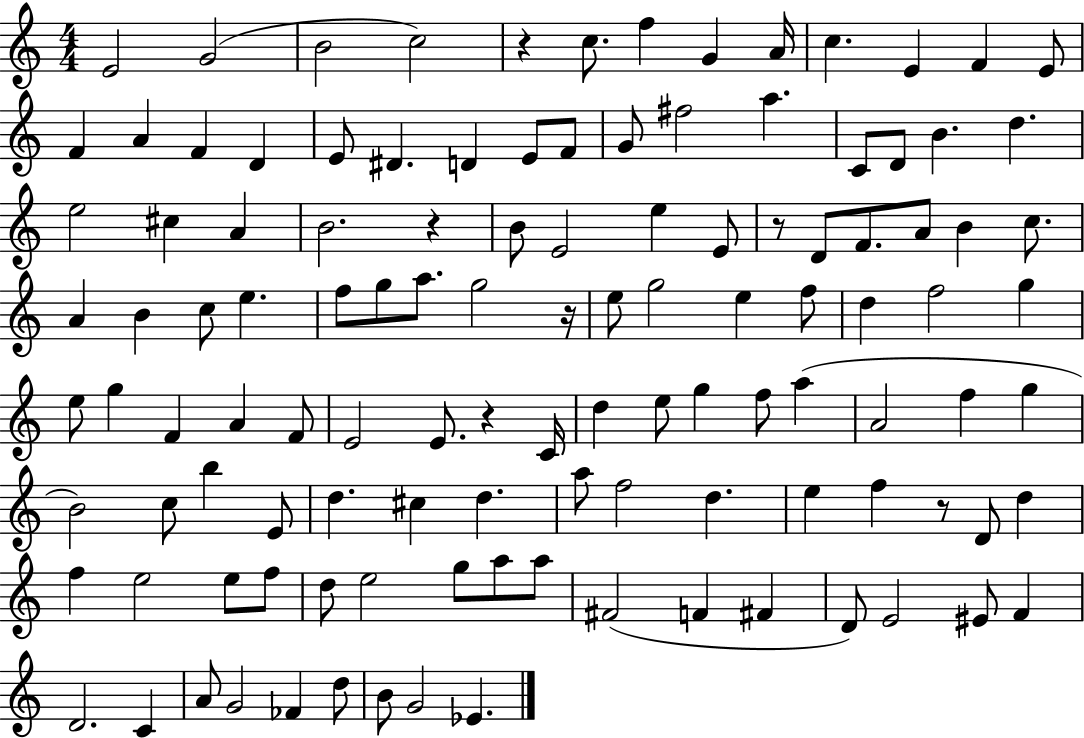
E4/h G4/h B4/h C5/h R/q C5/e. F5/q G4/q A4/s C5/q. E4/q F4/q E4/e F4/q A4/q F4/q D4/q E4/e D#4/q. D4/q E4/e F4/e G4/e F#5/h A5/q. C4/e D4/e B4/q. D5/q. E5/h C#5/q A4/q B4/h. R/q B4/e E4/h E5/q E4/e R/e D4/e F4/e. A4/e B4/q C5/e. A4/q B4/q C5/e E5/q. F5/e G5/e A5/e. G5/h R/s E5/e G5/h E5/q F5/e D5/q F5/h G5/q E5/e G5/q F4/q A4/q F4/e E4/h E4/e. R/q C4/s D5/q E5/e G5/q F5/e A5/q A4/h F5/q G5/q B4/h C5/e B5/q E4/e D5/q. C#5/q D5/q. A5/e F5/h D5/q. E5/q F5/q R/e D4/e D5/q F5/q E5/h E5/e F5/e D5/e E5/h G5/e A5/e A5/e F#4/h F4/q F#4/q D4/e E4/h E#4/e F4/q D4/h. C4/q A4/e G4/h Fb4/q D5/e B4/e G4/h Eb4/q.